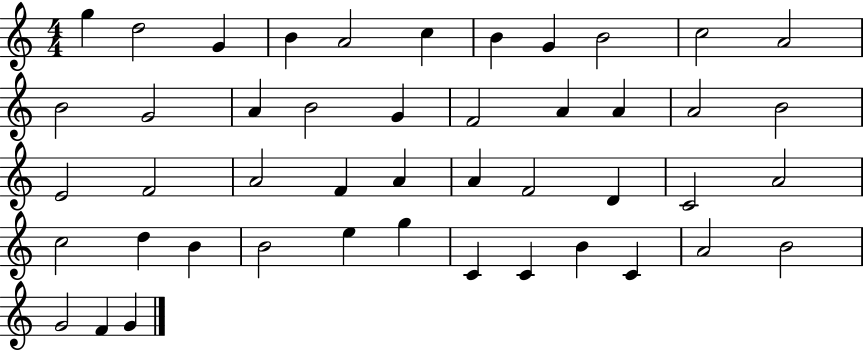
{
  \clef treble
  \numericTimeSignature
  \time 4/4
  \key c \major
  g''4 d''2 g'4 | b'4 a'2 c''4 | b'4 g'4 b'2 | c''2 a'2 | \break b'2 g'2 | a'4 b'2 g'4 | f'2 a'4 a'4 | a'2 b'2 | \break e'2 f'2 | a'2 f'4 a'4 | a'4 f'2 d'4 | c'2 a'2 | \break c''2 d''4 b'4 | b'2 e''4 g''4 | c'4 c'4 b'4 c'4 | a'2 b'2 | \break g'2 f'4 g'4 | \bar "|."
}